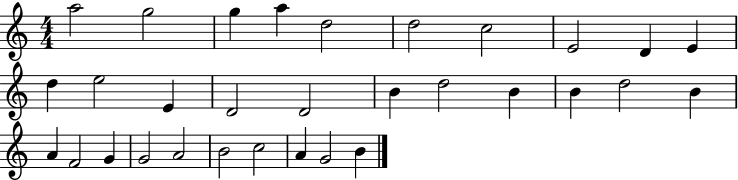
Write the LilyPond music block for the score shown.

{
  \clef treble
  \numericTimeSignature
  \time 4/4
  \key c \major
  a''2 g''2 | g''4 a''4 d''2 | d''2 c''2 | e'2 d'4 e'4 | \break d''4 e''2 e'4 | d'2 d'2 | b'4 d''2 b'4 | b'4 d''2 b'4 | \break a'4 f'2 g'4 | g'2 a'2 | b'2 c''2 | a'4 g'2 b'4 | \break \bar "|."
}